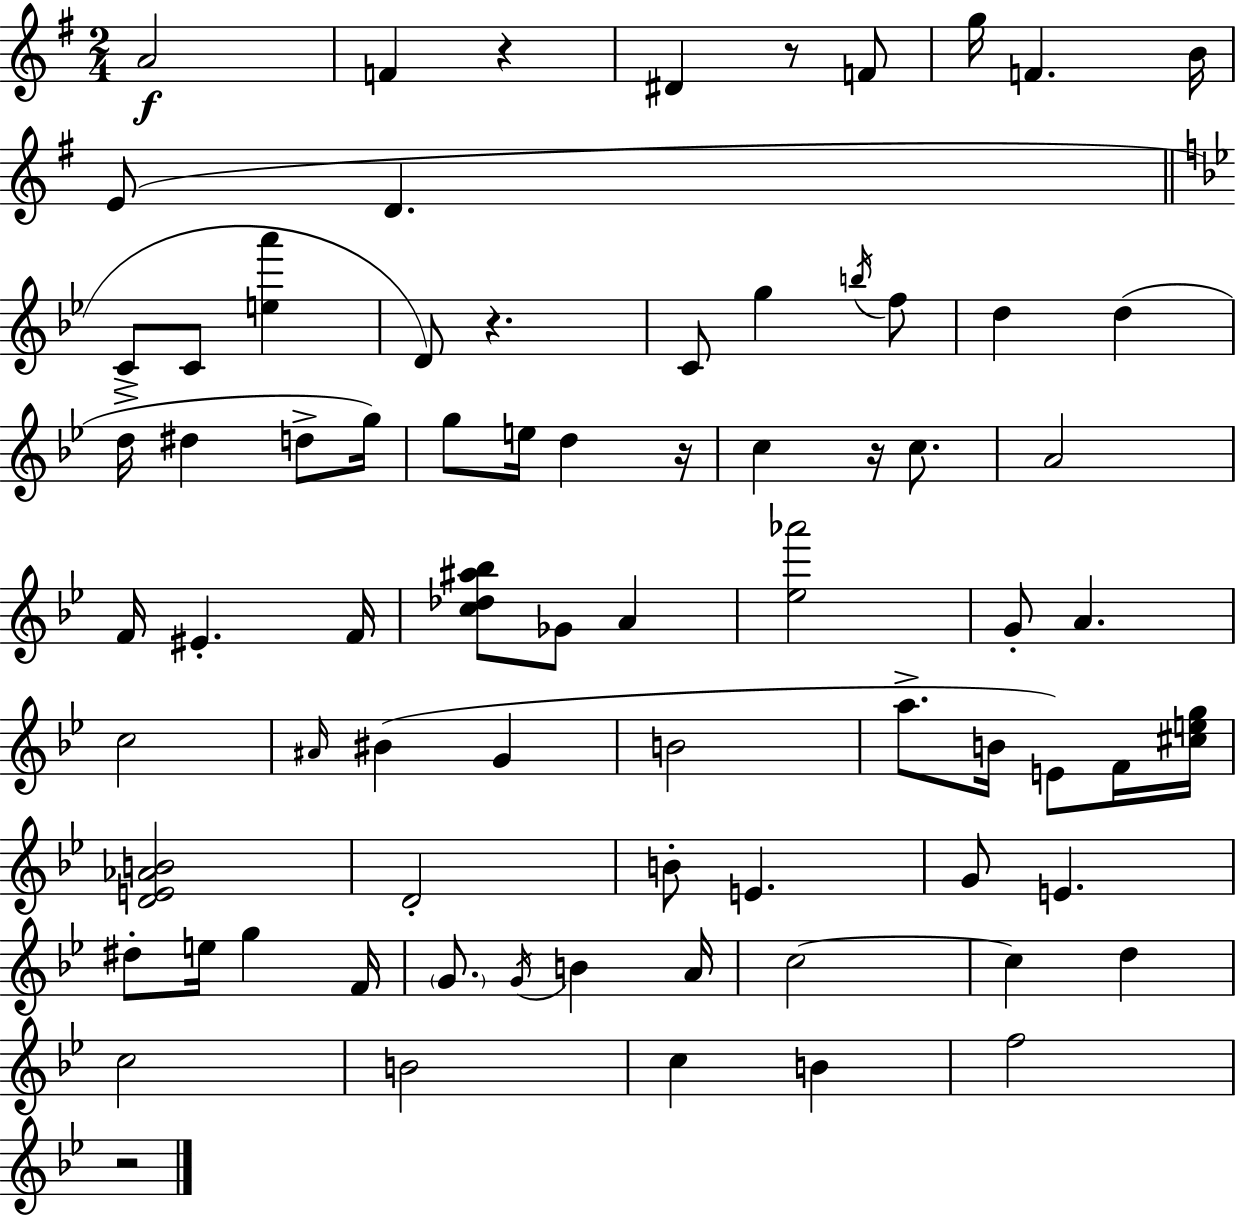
{
  \clef treble
  \numericTimeSignature
  \time 2/4
  \key g \major
  a'2\f | f'4 r4 | dis'4 r8 f'8 | g''16 f'4. b'16 | \break e'8( d'4. | \bar "||" \break \key g \minor c'8-> c'8 <e'' a'''>4 | d'8) r4. | c'8 g''4 \acciaccatura { b''16 } f''8 | d''4 d''4( | \break d''16-> dis''4 d''8-> g''16) | g''8 e''16 d''4 r16 | c''4 r16 c''8. | a'2 | \break f'16 eis'4.-. f'16 | <c'' des'' ais'' bes''>8 ges'8 a'4 | <ees'' aes'''>2 | g'8-. a'4. | \break c''2 | \grace { ais'16 } bis'4( g'4 | b'2 | a''8.-> b'16 e'8) f'16 <cis'' e'' g''>16 | \break <d' e' aes' b'>2 | d'2-. | b'8-. e'4. | g'8 e'4. | \break dis''8-. e''16 g''4 f'16 | \parenthesize g'8. \acciaccatura { g'16 } b'4 a'16 | c''2~ | c''4 d''4 | \break c''2 | b'2 | c''4 b'4 | f''2 | \break r2 | \bar "|."
}